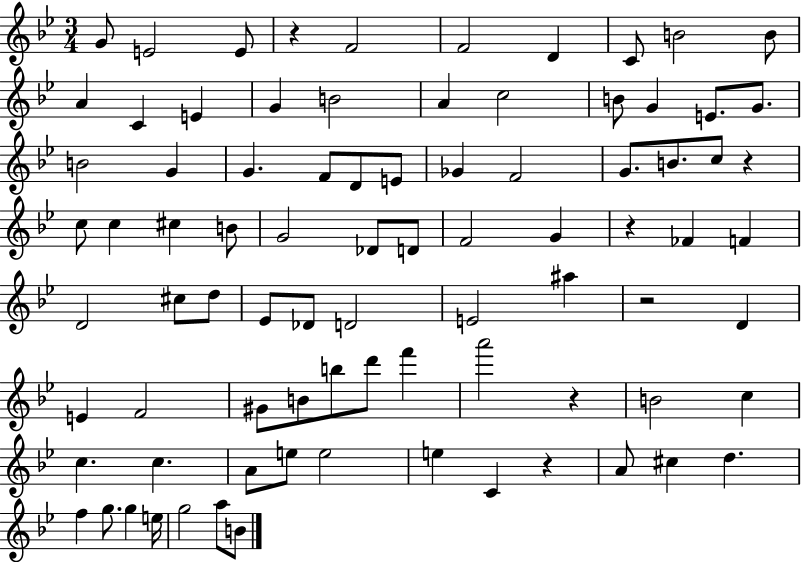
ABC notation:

X:1
T:
M:3/4
L:1/8
K:Bb
G =E4 =E | z2 F4 | F4 D2 | C =B4 =B |
A2 C2 =E2 | G2 =B4 | A2 c4 | =B G2 =E3/2 G3/2 |
=B4 G2 | G3 F D =E | _G2 F4 | G3/2 =B3/2 c z2 |
c c2 ^c2 =B | G4 _D =D | F4 G2 | z2 _F2 =F2 |
D4 ^c d | E _D =D4 | =E4 ^a2 | z4 D2 |
=E2 F4 | ^G =B =b d' f'2 | a'4 z2 | =B4 c2 |
c3 c3 | A =e =e4 | =e2 C2 z2 | A ^c2 d3 |
f2 g3/2 g2 =e/2 | g4 a =B |]